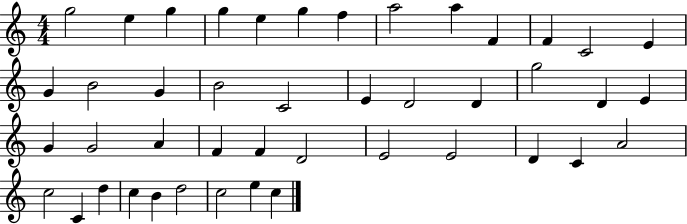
{
  \clef treble
  \numericTimeSignature
  \time 4/4
  \key c \major
  g''2 e''4 g''4 | g''4 e''4 g''4 f''4 | a''2 a''4 f'4 | f'4 c'2 e'4 | \break g'4 b'2 g'4 | b'2 c'2 | e'4 d'2 d'4 | g''2 d'4 e'4 | \break g'4 g'2 a'4 | f'4 f'4 d'2 | e'2 e'2 | d'4 c'4 a'2 | \break c''2 c'4 d''4 | c''4 b'4 d''2 | c''2 e''4 c''4 | \bar "|."
}